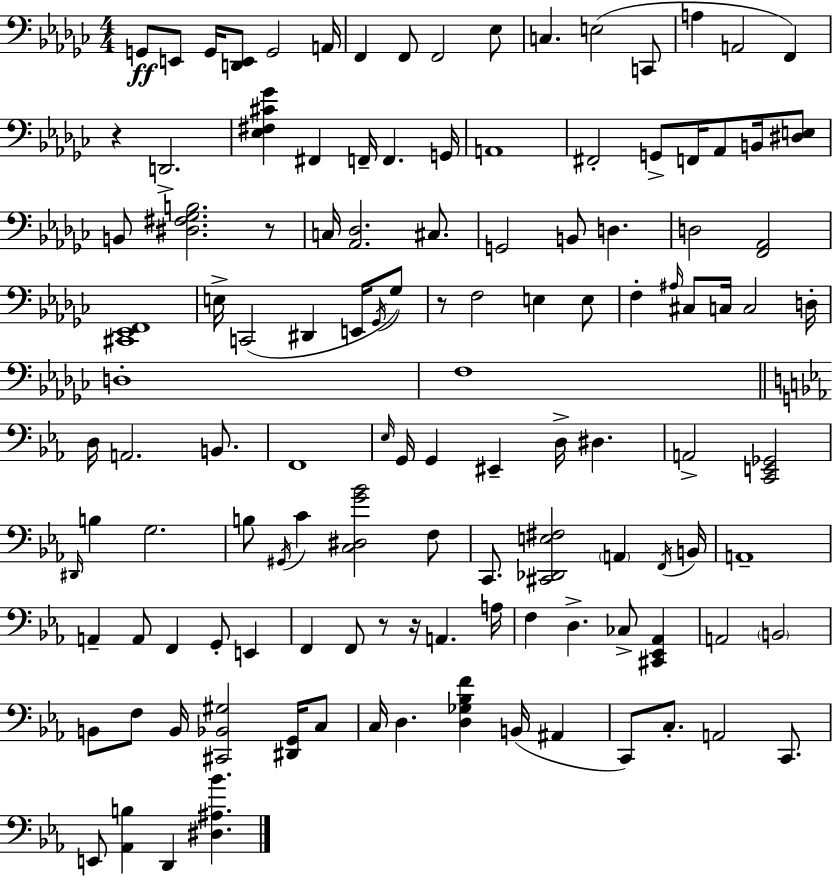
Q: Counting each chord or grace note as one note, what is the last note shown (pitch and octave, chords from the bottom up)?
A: [D#3,A#3,Bb4]